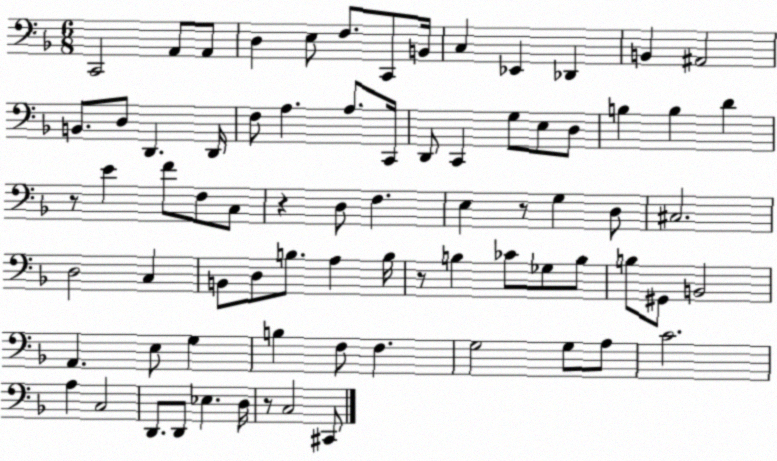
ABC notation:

X:1
T:
M:6/8
L:1/8
K:F clef=bass
C,,4 A,, A,, | D,2 E, F,3/2 C,, =B,,/2 | C,2 _E,,2 _D,,2 | =B,,2 ^A,,4 |
=B,,3/2 D, D,,3 D,,/2 | F, A,3 A,3/2 C,,/2 | D,, C,,2 G, E, D, | =B,2 =B,2 D2 |
z E2 F F, C, | z2 D, F,3 | E,2 z G,2 D, | ^C,6 |
D,4 C,2 | =B,, D, =B,3/2 A,2 =B,/2 | z =B,2 _C _G, =B, | =B, ^G,, =B,,4 |
A,,3 E, G,2 | =B,2 F, F,3 | G,4 G, A, | C6 |
A,2 C,4 | D,,3/2 D,, _E,3 D,/2 | z C,4 ^C,, |]